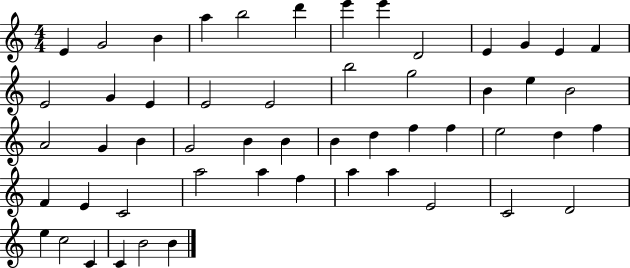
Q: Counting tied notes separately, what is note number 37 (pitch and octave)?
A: F4